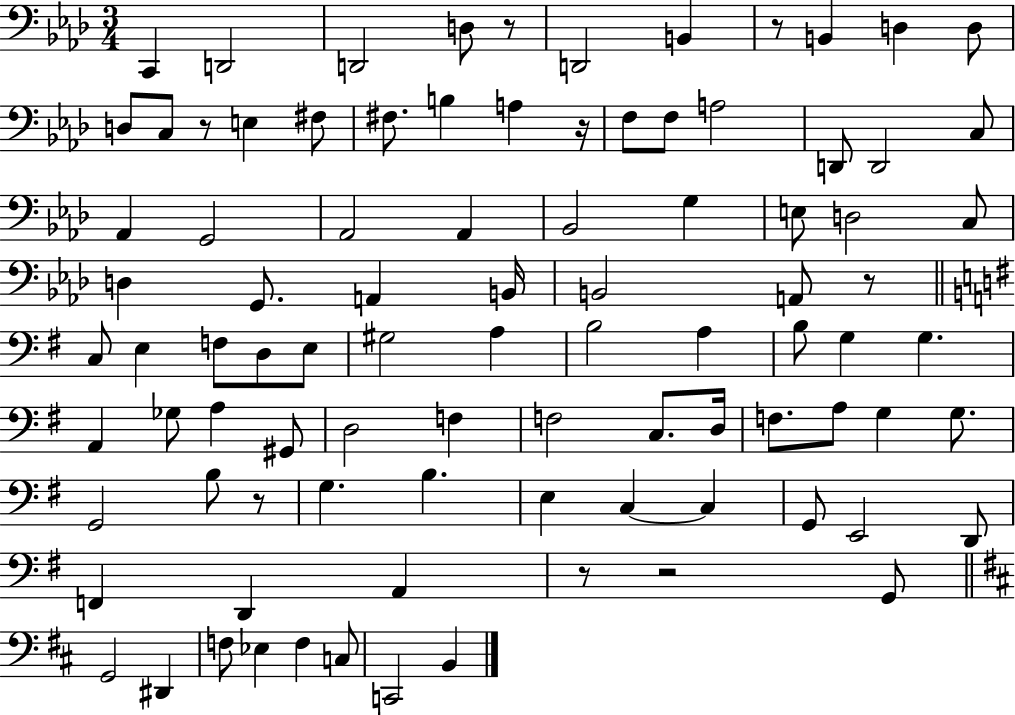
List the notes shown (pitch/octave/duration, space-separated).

C2/q D2/h D2/h D3/e R/e D2/h B2/q R/e B2/q D3/q D3/e D3/e C3/e R/e E3/q F#3/e F#3/e. B3/q A3/q R/s F3/e F3/e A3/h D2/e D2/h C3/e Ab2/q G2/h Ab2/h Ab2/q Bb2/h G3/q E3/e D3/h C3/e D3/q G2/e. A2/q B2/s B2/h A2/e R/e C3/e E3/q F3/e D3/e E3/e G#3/h A3/q B3/h A3/q B3/e G3/q G3/q. A2/q Gb3/e A3/q G#2/e D3/h F3/q F3/h C3/e. D3/s F3/e. A3/e G3/q G3/e. G2/h B3/e R/e G3/q. B3/q. E3/q C3/q C3/q G2/e E2/h D2/e F2/q D2/q A2/q R/e R/h G2/e G2/h D#2/q F3/e Eb3/q F3/q C3/e C2/h B2/q